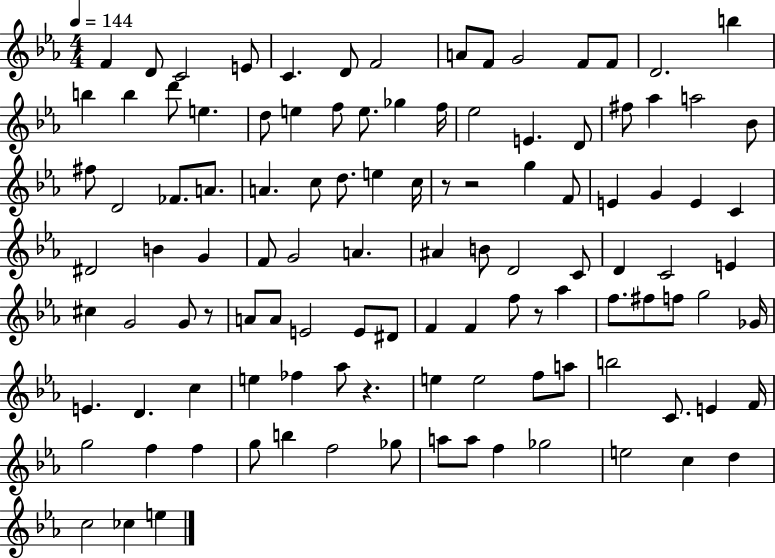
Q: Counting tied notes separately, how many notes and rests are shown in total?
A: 112